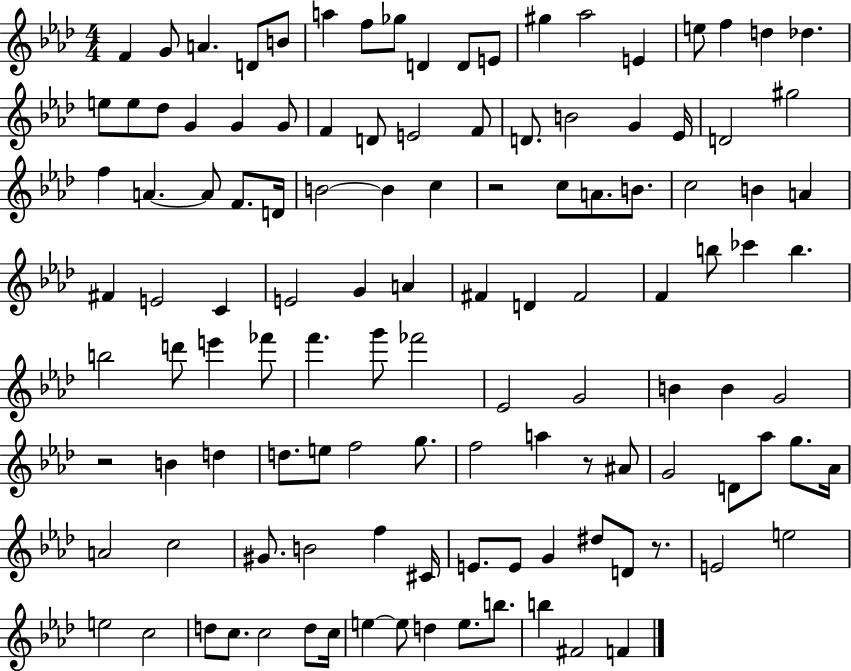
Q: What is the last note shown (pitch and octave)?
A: F4